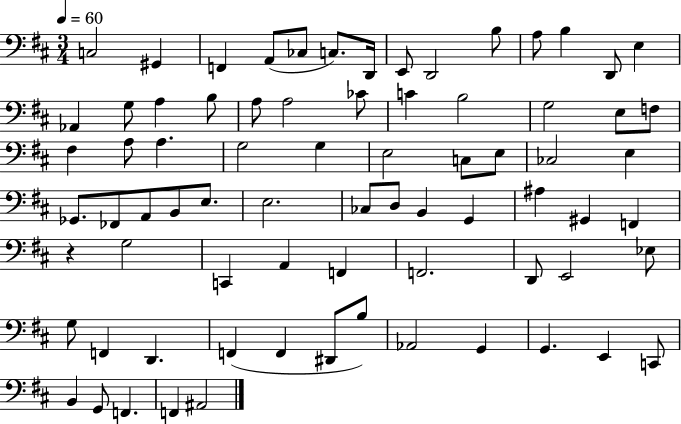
C3/h G#2/q F2/q A2/e Cb3/e C3/e. D2/s E2/e D2/h B3/e A3/e B3/q D2/e E3/q Ab2/q G3/e A3/q B3/e A3/e A3/h Cb4/e C4/q B3/h G3/h E3/e F3/e F#3/q A3/e A3/q. G3/h G3/q E3/h C3/e E3/e Cb3/h E3/q Gb2/e. Fb2/e A2/e B2/e E3/e. E3/h. Cb3/e D3/e B2/q G2/q A#3/q G#2/q F2/q R/q G3/h C2/q A2/q F2/q F2/h. D2/e E2/h Eb3/e G3/e F2/q D2/q. F2/q F2/q D#2/e B3/e Ab2/h G2/q G2/q. E2/q C2/e B2/q G2/e F2/q. F2/q A#2/h